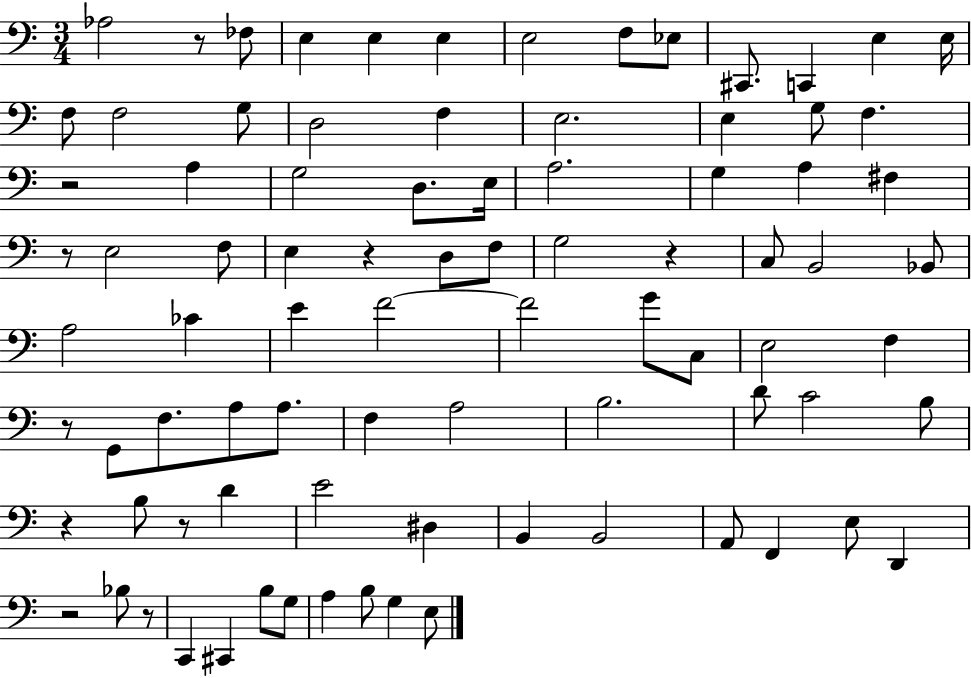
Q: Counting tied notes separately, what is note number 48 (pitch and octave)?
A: G2